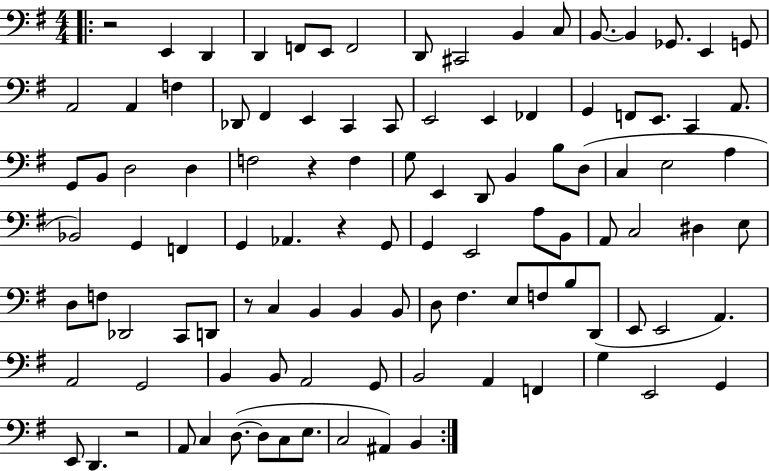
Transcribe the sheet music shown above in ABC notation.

X:1
T:
M:4/4
L:1/8
K:G clef=bass
|: z4 E,,2 D,,2 | D,,2 =F,, E,, =F,,4 | D,, ^C,,4 B,,2 =C, | B,,3/2- B,,2 _G,,3/2 E,,2 =G,, |
A,,4 A,,2 =F,2 | _D,, F,,2 E,,2 C,,2 C,, | E,,4 E,,2 _F,,2 | G,,2 =F,, E,,3/2 C,,2 A,,3/2 |
G,, B,, D,4 D,2 | =F,4 z2 =F,2 | G, E,,2 D,, B,,2 B, (D, | C,2 E,4 A,2 |
_B,,4) G,,2 =F,,2 | G,,2 _A,,3 z2 G,, | G,,2 E,,4 A, B,, | A,, C,4 ^D,2 E, |
D, =F, _D,,4 C,, =D,, | z C,2 B,,2 B,,2 B,, | D, F,3 E, =F, B, (D,, | E,, E,,4 A,,3) |
A,,4 G,,4 | B,,2 B,, A,,4 G,, | B,,4 A,,2 =F,,2 | G,2 E,,4 G,,2 |
E,, D,,3 z4 | A,, C,2 (D,3/2- D, C, E,3/2 | C,4 ^A,,2) B,,2 :|